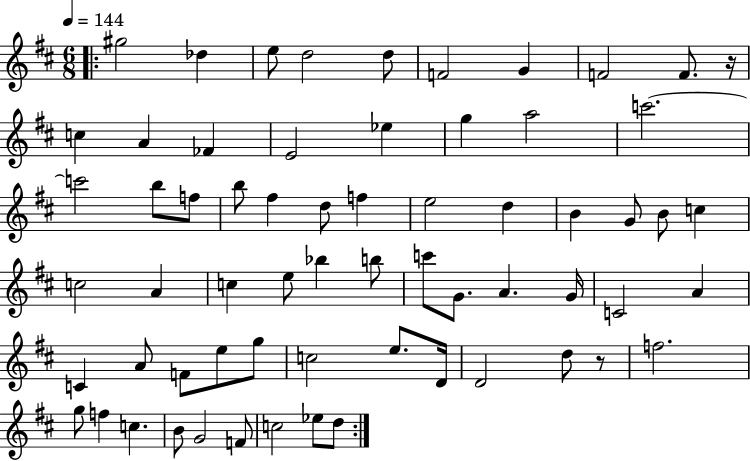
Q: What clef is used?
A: treble